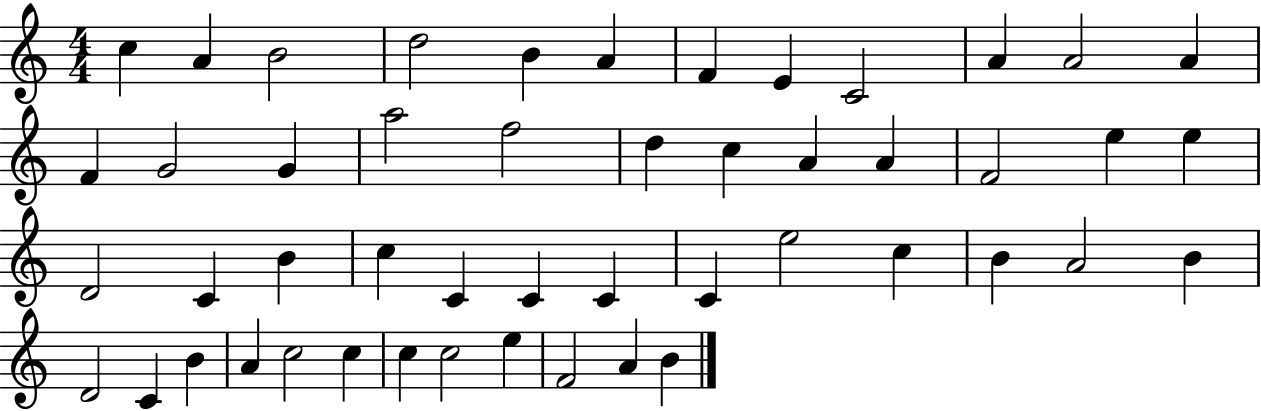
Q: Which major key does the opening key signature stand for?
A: C major